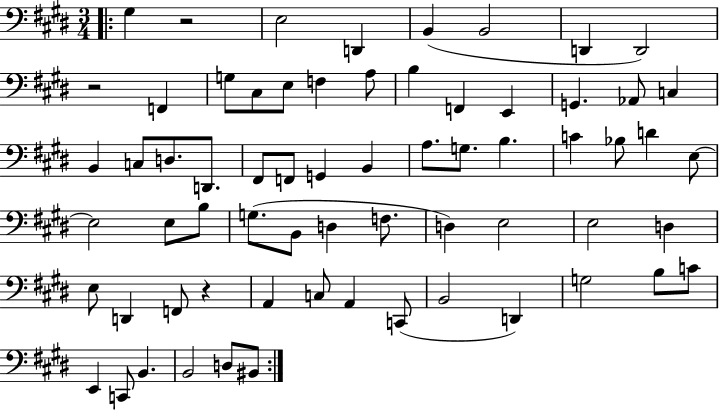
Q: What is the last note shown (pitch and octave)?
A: B#2